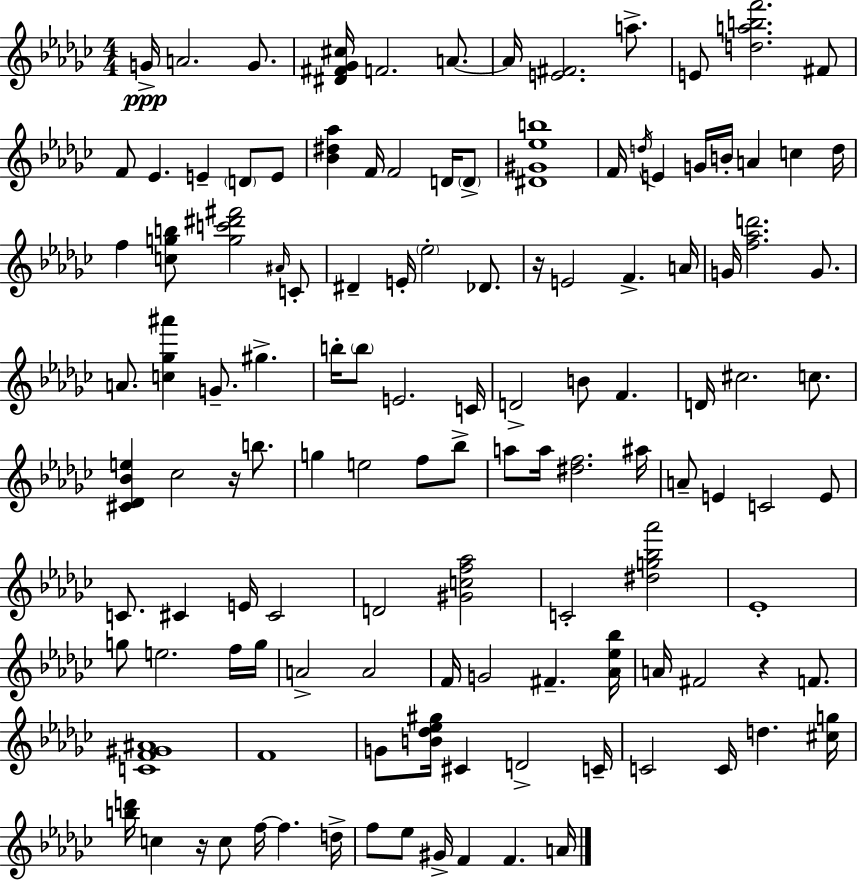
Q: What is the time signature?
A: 4/4